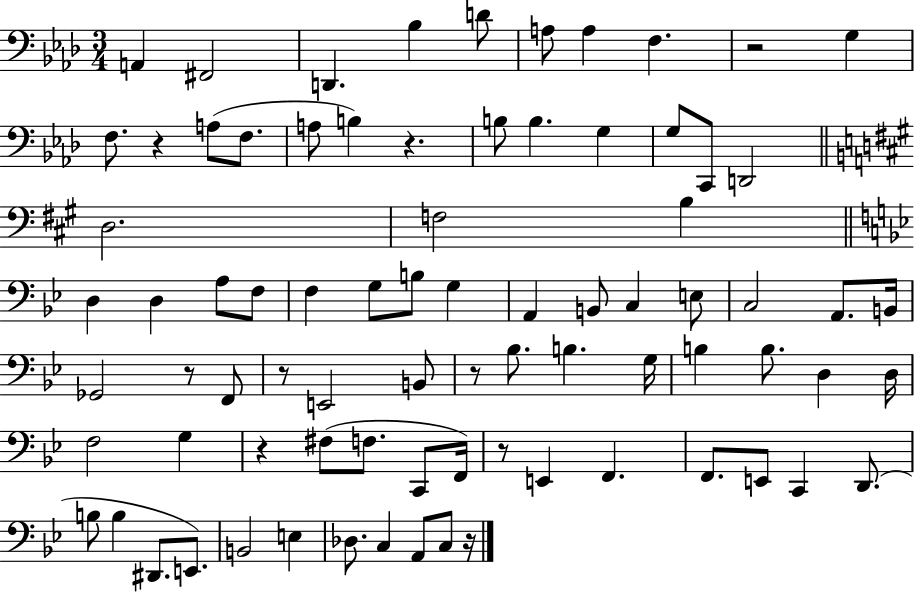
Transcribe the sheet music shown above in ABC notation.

X:1
T:
M:3/4
L:1/8
K:Ab clef=bass
=A,,2 ^F,,4 | =D,,3 B,2 =D | =A, =A,2 F,3 | z4 G,2 |
F,3/2 z2 (=A, F,3/2 | =A, =B,2) z3 | =B, =B,3 G,2 | G, C,, =D,,4 ||
K:A clef=bass
D,6 | =F,4 B,2 ||
K:Bb clef=bass
D,2 D,2 A, F, | F,2 G, =B, G,2 | A,,2 =B,, C,2 =E, | C,4 A,,3/2 =B,,/2 |
_G,,4 z F,, | z =E,,4 =B,, | z B,3/2 =B,3 G,/2 | =B,2 =B,3/2 D,2 D,/2 |
F,4 G,2 | z2 (^F, =F,3/2 C,, =F,,/2) | z =E,,2 F,,3 | F,,3/2 =E,, C,,2 (D,,3/2 |
=B, =B,2 ^D,,3/2 =E,,3/2) | =B,,4 =E,2 | _D,3/2 C,2 A,, C, z/2 |]